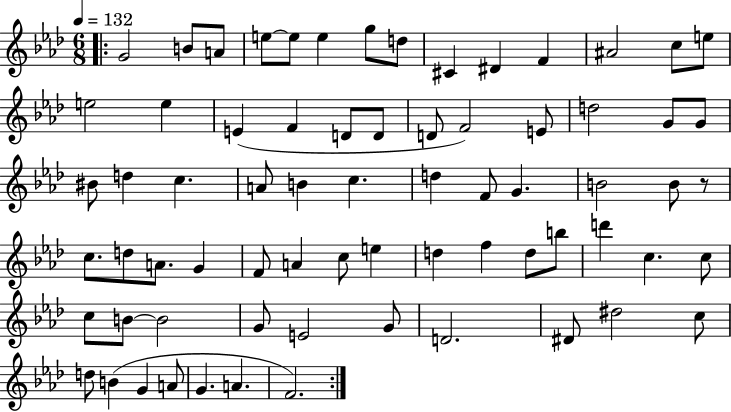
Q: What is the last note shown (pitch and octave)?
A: F4